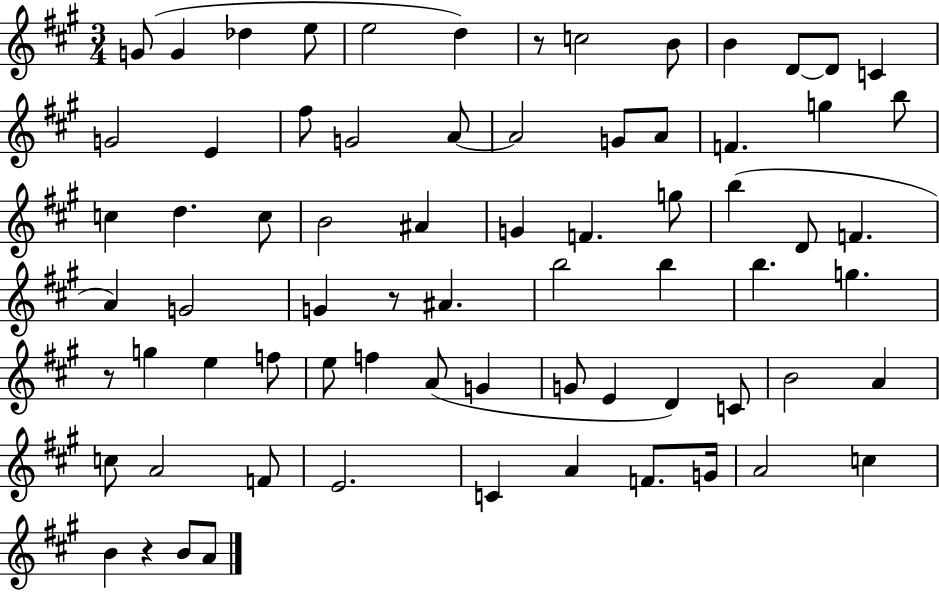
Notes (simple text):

G4/e G4/q Db5/q E5/e E5/h D5/q R/e C5/h B4/e B4/q D4/e D4/e C4/q G4/h E4/q F#5/e G4/h A4/e A4/h G4/e A4/e F4/q. G5/q B5/e C5/q D5/q. C5/e B4/h A#4/q G4/q F4/q. G5/e B5/q D4/e F4/q. A4/q G4/h G4/q R/e A#4/q. B5/h B5/q B5/q. G5/q. R/e G5/q E5/q F5/e E5/e F5/q A4/e G4/q G4/e E4/q D4/q C4/e B4/h A4/q C5/e A4/h F4/e E4/h. C4/q A4/q F4/e. G4/s A4/h C5/q B4/q R/q B4/e A4/e